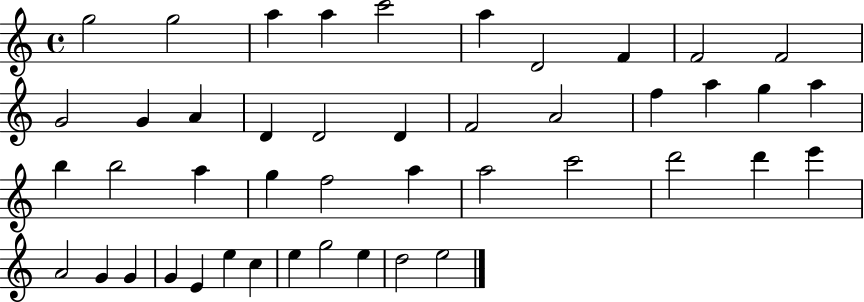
X:1
T:
M:C
L:1/8
K:C
g4 g4 | a2 a2 c'4 | a2 D4 F2 | F4 F4 |
G4 G2 A2 | D2 D4 D2 | F4 A4 | f2 a2 g2 a2 |
b2 b4 a2 | g2 f4 a2 | a4 c'4 | d'4 d'2 e'2 |
A4 G2 G2 | G2 E2 e2 c2 | e2 g4 e2 | d4 e4 |]